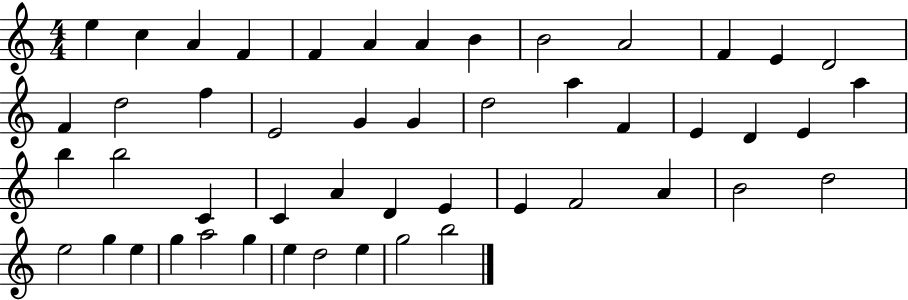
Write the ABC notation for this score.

X:1
T:
M:4/4
L:1/8
K:C
e2 c2 A2 F2 | F2 A2 A2 B2 | B4 A4 | F2 E2 D4 |
F2 d4 f2 | E4 G2 G2 | d4 a2 F2 | E2 D2 E2 a2 |
b2 b4 C2 | C2 A2 D2 E2 | E2 F4 A2 | B4 d4 |
e4 g2 e2 | g2 a4 g2 | e2 d4 e2 | g4 b4 |]